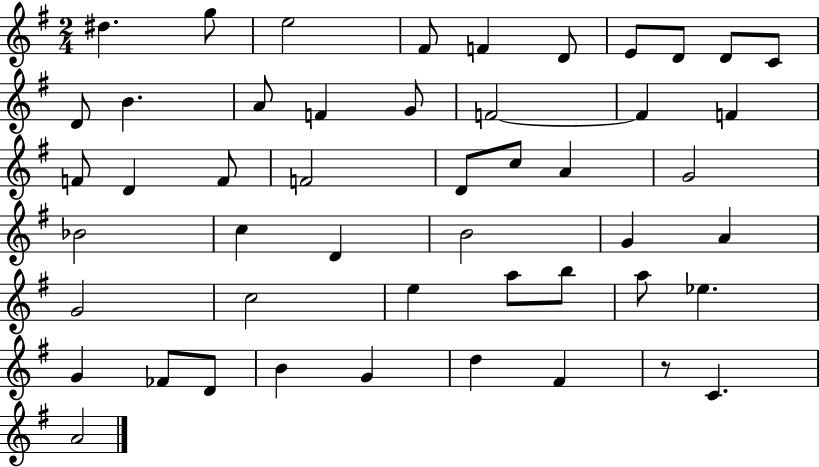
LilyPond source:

{
  \clef treble
  \numericTimeSignature
  \time 2/4
  \key g \major
  dis''4. g''8 | e''2 | fis'8 f'4 d'8 | e'8 d'8 d'8 c'8 | \break d'8 b'4. | a'8 f'4 g'8 | f'2~ | f'4 f'4 | \break f'8 d'4 f'8 | f'2 | d'8 c''8 a'4 | g'2 | \break bes'2 | c''4 d'4 | b'2 | g'4 a'4 | \break g'2 | c''2 | e''4 a''8 b''8 | a''8 ees''4. | \break g'4 fes'8 d'8 | b'4 g'4 | d''4 fis'4 | r8 c'4. | \break a'2 | \bar "|."
}